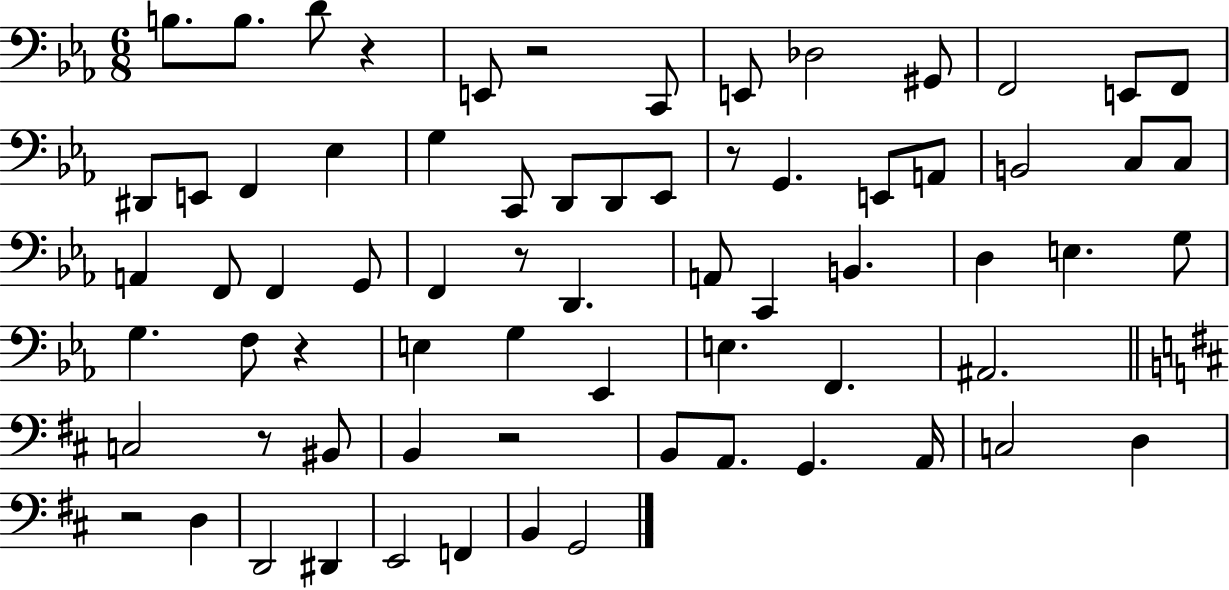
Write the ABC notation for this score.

X:1
T:
M:6/8
L:1/8
K:Eb clef=bass
=B,3/2 =B,3/2 D z2 | =E,, z4 C,, | =E,, _D,4 ^G,, | F,,4 =E,, F,, |
^D,, =E,, F,,2 _E,2 | G,2 C,, D,, D,, E,, | z G,,3 =E,, =A,, | =B,,4 C, C, |
=A,,2 F,, F,,2 G,, | F,,2 z D,,3 | =A,, C,,2 =B,,3 | D,2 =E,3 G, |
G,3 F, z2 | =E,2 G,2 _E,,2 | =E,3 F,,3 | ^A,,6 ||
K:Bm clef=bass
=C,4 z ^B,, | B,,2 z4 | B,, A,,3/2 G,,3 A,,/2 | =C,4 D,2 |
z4 D,2 | D,,4 ^D,,2 | E,,4 =F,,2 | B,,2 G,,4 |]